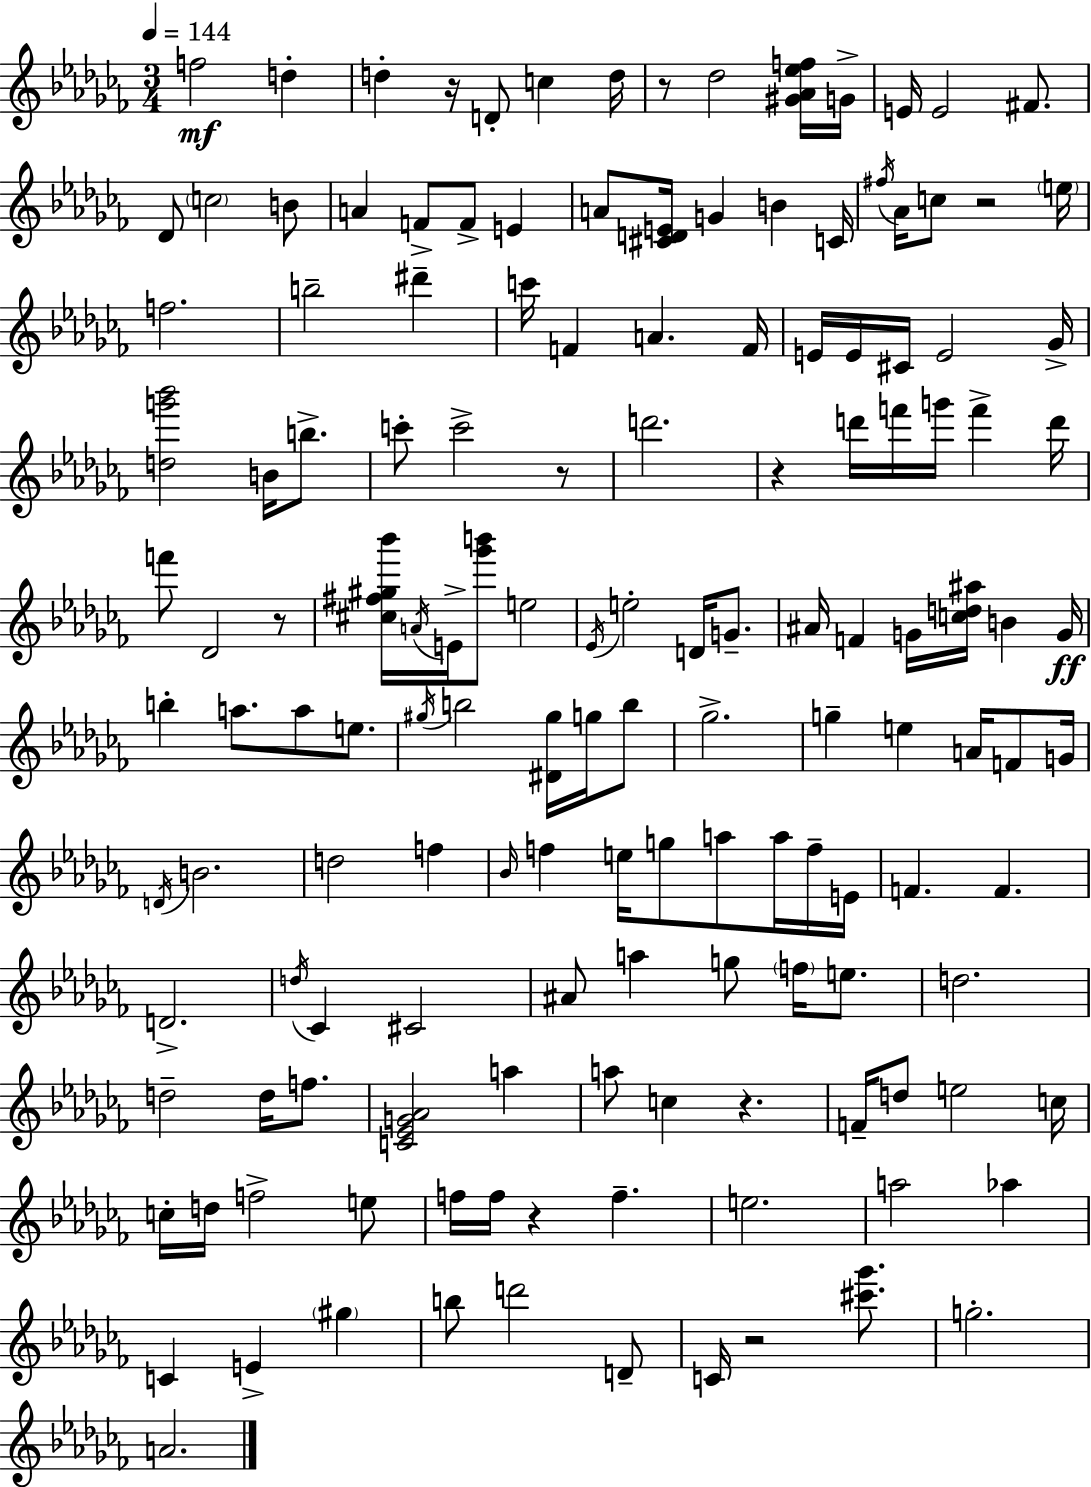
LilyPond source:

{
  \clef treble
  \numericTimeSignature
  \time 3/4
  \key aes \minor
  \tempo 4 = 144
  f''2\mf d''4-. | d''4-. r16 d'8-. c''4 d''16 | r8 des''2 <gis' aes' ees'' f''>16 g'16-> | e'16 e'2 fis'8. | \break des'8 \parenthesize c''2 b'8 | a'4 f'8-> f'8-> e'4 | a'8 <cis' d' e'>16 g'4 b'4 c'16 | \acciaccatura { fis''16 } aes'16 c''8 r2 \parenthesize e''16 | \break f''2. | b''2-- dis'''4-- | c'''16 f'4 a'4. f'16 | e'16 e'16 cis'16 e'2 ges'16-> | \break <d'' g''' bes'''>2 b'16 b''8.-> | c'''8-. c'''2-> r8 | d'''2. | r4 d'''16 f'''16 g'''16 f'''4-> d'''16 | \break f'''8 des'2 r8 | <cis'' fis'' gis'' bes'''>16 \acciaccatura { a'16 } e'16-> <ges''' b'''>8 e''2 | \acciaccatura { ees'16 } e''2-. d'16 g'8.-- | ais'16 f'4 g'16 <c'' d'' ais''>16 b'4 g'16\ff | \break b''4-. a''8. a''8 e''8. | \acciaccatura { gis''16 } b''2 <dis' gis''>16 g''16 b''8 | ges''2.-> | g''4-- e''4 a'16 f'8 g'16 | \break \acciaccatura { d'16 } b'2. | d''2 f''4 | \grace { bes'16 } f''4 e''16 g''8 a''8 a''16 f''16-- e'16 | f'4. f'4. | \break d'2.-> | \acciaccatura { d''16 } ces'4 cis'2 | ais'8 a''4 g''8 \parenthesize f''16 e''8. | d''2. | \break d''2-- d''16 f''8. | <c' ees' g' aes'>2 a''4 | a''8 c''4 r4. | f'16-- d''8 e''2 c''16 | \break c''16-. d''16 f''2-> e''8 | f''16 f''16 r4 f''4.-- | e''2. | a''2 aes''4 | \break c'4 e'4-> \parenthesize gis''4 | b''8 d'''2 d'8-- | c'16 r2 <cis''' ges'''>8. | g''2.-. | \break a'2. | \bar "|."
}